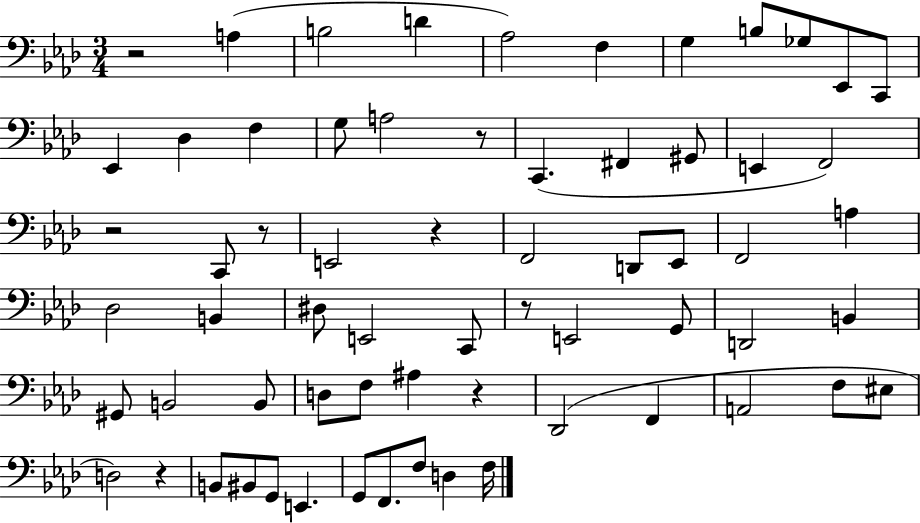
X:1
T:
M:3/4
L:1/8
K:Ab clef=bass
z4 (=A,2 | =B,4 =D2 | A,4) F,2 | G,2 =B, _G, E,, C,, |
E,,2 D,2 F,2 | G, =A,4 z | (C,,3 ^F,,2 ^G,, | =E,,2 F,,4) |
z4 C,, z | =E,,4 z2 | F,,4 =D,, E,, | F,,4 =A,2 |
D,4 =B,,2 | ^D, =E,,4 C,, | z =E,,4 G,, | =D,,4 =B,,2 |
^G,, =B,,4 =B,, | =D, F, ^A,2 z2 | (D,,4 F,,2 | =A,,4 F, ^E, |
=D,4) z2 | =B,, ^B,, G,, =E,,3 | G,, F,,3/2 F, =D,2 F,/2 |]